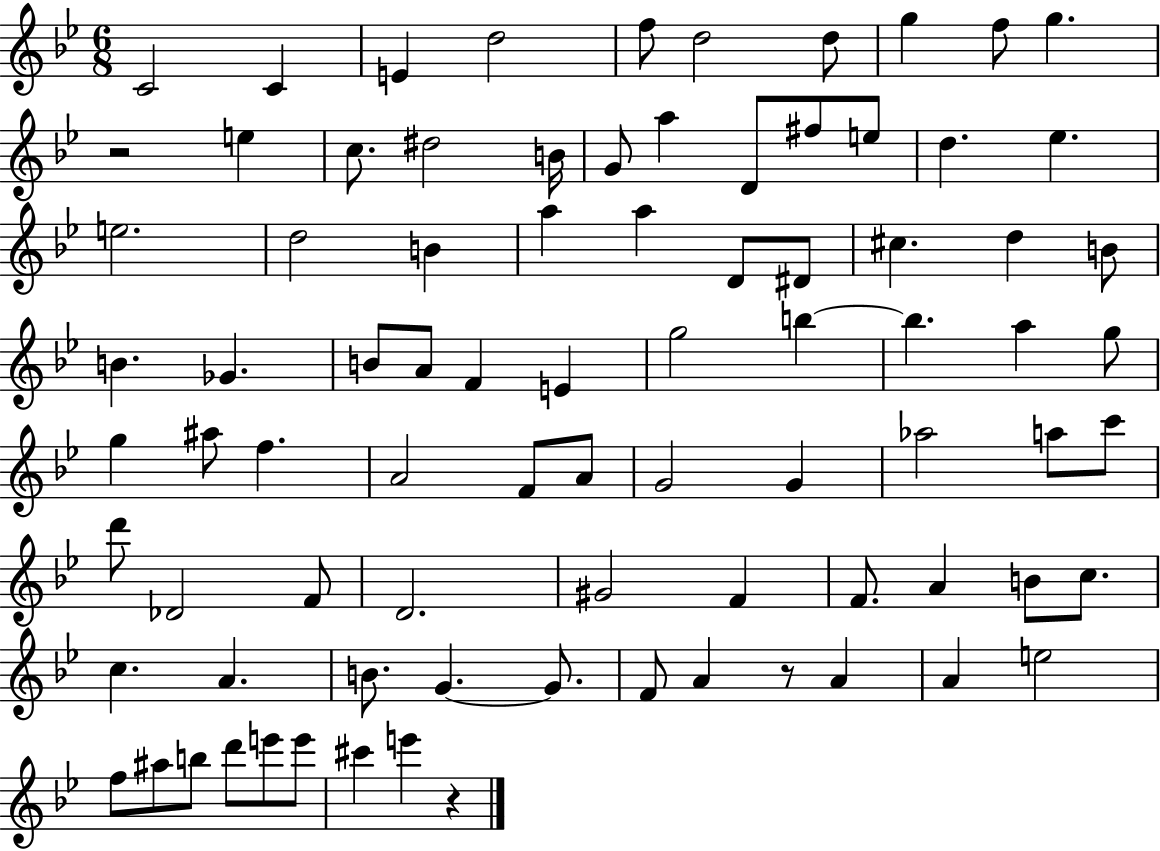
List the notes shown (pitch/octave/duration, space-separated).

C4/h C4/q E4/q D5/h F5/e D5/h D5/e G5/q F5/e G5/q. R/h E5/q C5/e. D#5/h B4/s G4/e A5/q D4/e F#5/e E5/e D5/q. Eb5/q. E5/h. D5/h B4/q A5/q A5/q D4/e D#4/e C#5/q. D5/q B4/e B4/q. Gb4/q. B4/e A4/e F4/q E4/q G5/h B5/q B5/q. A5/q G5/e G5/q A#5/e F5/q. A4/h F4/e A4/e G4/h G4/q Ab5/h A5/e C6/e D6/e Db4/h F4/e D4/h. G#4/h F4/q F4/e. A4/q B4/e C5/e. C5/q. A4/q. B4/e. G4/q. G4/e. F4/e A4/q R/e A4/q A4/q E5/h F5/e A#5/e B5/e D6/e E6/e E6/e C#6/q E6/q R/q